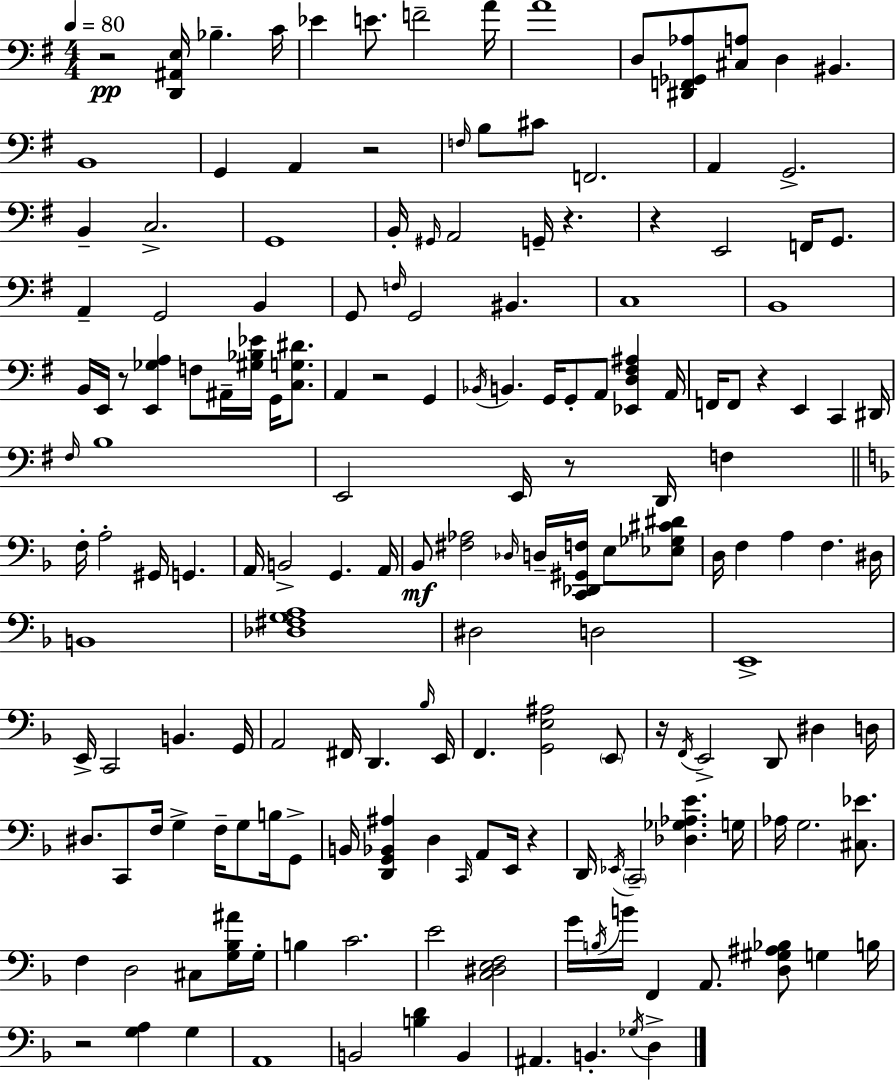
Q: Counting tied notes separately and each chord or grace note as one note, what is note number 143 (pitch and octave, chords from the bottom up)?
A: G4